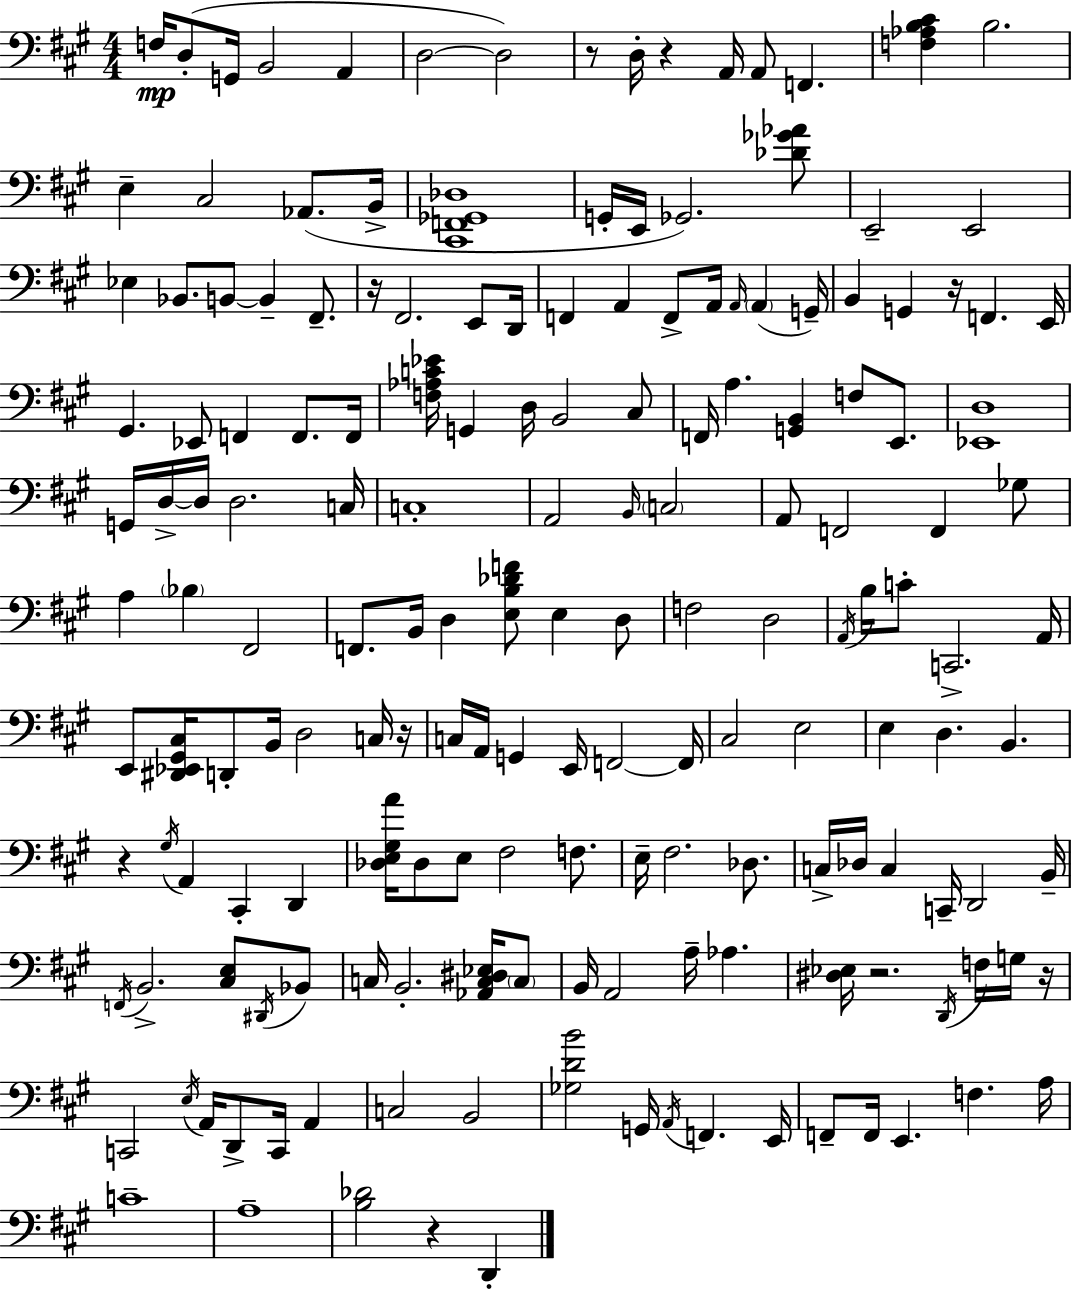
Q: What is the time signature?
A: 4/4